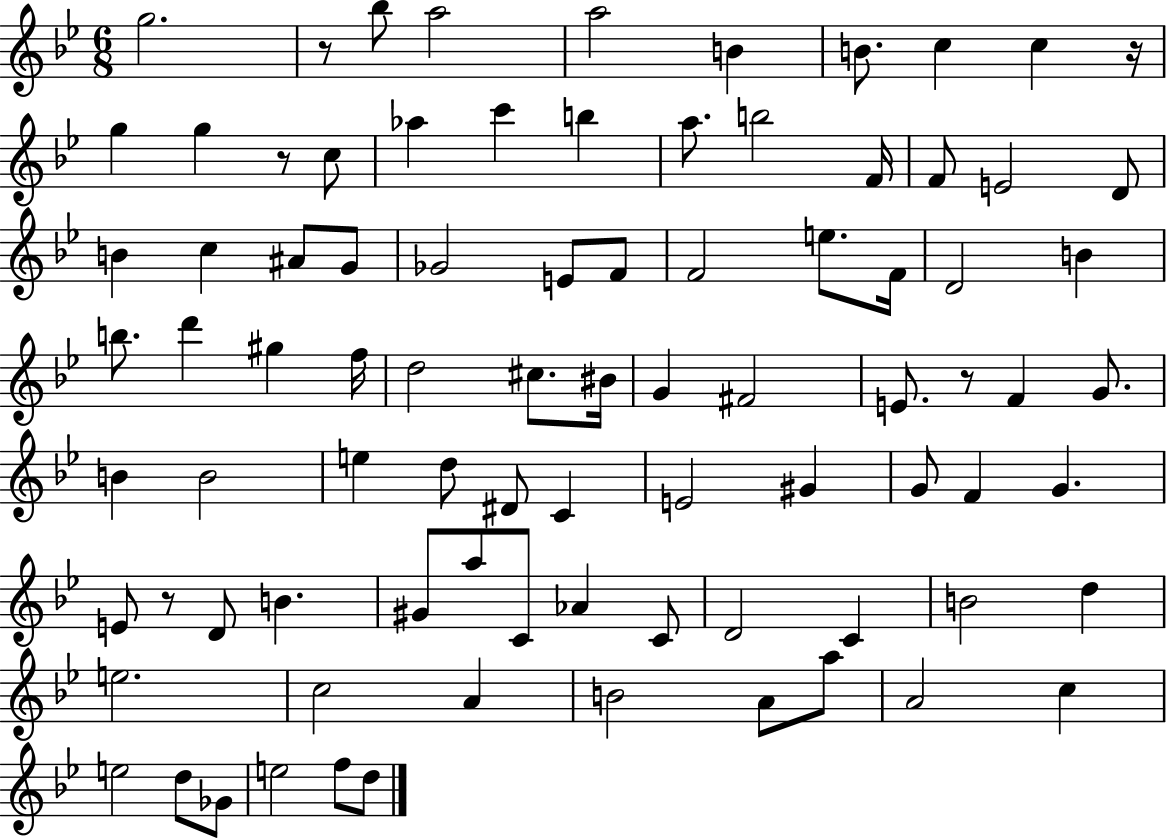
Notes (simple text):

G5/h. R/e Bb5/e A5/h A5/h B4/q B4/e. C5/q C5/q R/s G5/q G5/q R/e C5/e Ab5/q C6/q B5/q A5/e. B5/h F4/s F4/e E4/h D4/e B4/q C5/q A#4/e G4/e Gb4/h E4/e F4/e F4/h E5/e. F4/s D4/h B4/q B5/e. D6/q G#5/q F5/s D5/h C#5/e. B#4/s G4/q F#4/h E4/e. R/e F4/q G4/e. B4/q B4/h E5/q D5/e D#4/e C4/q E4/h G#4/q G4/e F4/q G4/q. E4/e R/e D4/e B4/q. G#4/e A5/e C4/e Ab4/q C4/e D4/h C4/q B4/h D5/q E5/h. C5/h A4/q B4/h A4/e A5/e A4/h C5/q E5/h D5/e Gb4/e E5/h F5/e D5/e